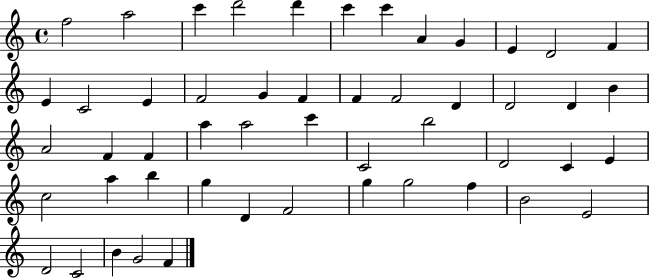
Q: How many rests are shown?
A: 0